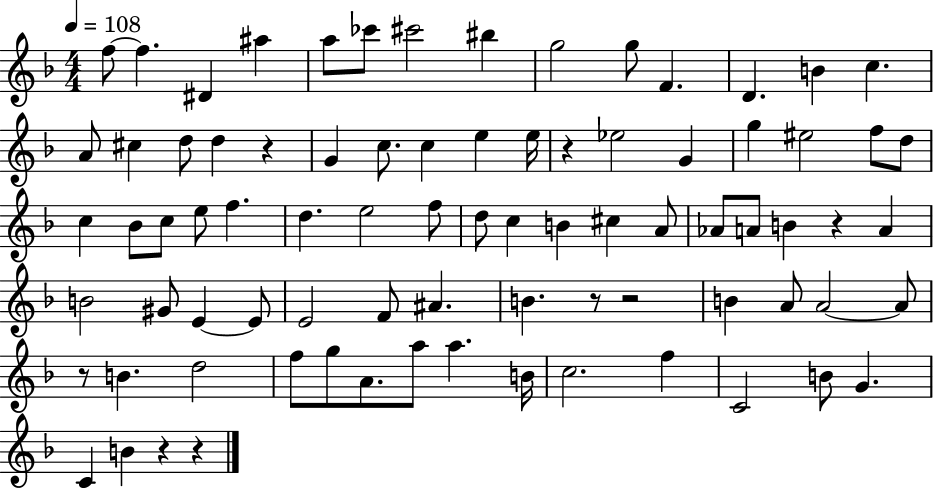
{
  \clef treble
  \numericTimeSignature
  \time 4/4
  \key f \major
  \tempo 4 = 108
  f''8~ f''4. dis'4 ais''4 | a''8 ces'''8 cis'''2 bis''4 | g''2 g''8 f'4. | d'4. b'4 c''4. | \break a'8 cis''4 d''8 d''4 r4 | g'4 c''8. c''4 e''4 e''16 | r4 ees''2 g'4 | g''4 eis''2 f''8 d''8 | \break c''4 bes'8 c''8 e''8 f''4. | d''4. e''2 f''8 | d''8 c''4 b'4 cis''4 a'8 | aes'8 a'8 b'4 r4 a'4 | \break b'2 gis'8 e'4~ e'8 | e'2 f'8 ais'4. | b'4. r8 r2 | b'4 a'8 a'2~ a'8 | \break r8 b'4. d''2 | f''8 g''8 a'8. a''8 a''4. b'16 | c''2. f''4 | c'2 b'8 g'4. | \break c'4 b'4 r4 r4 | \bar "|."
}